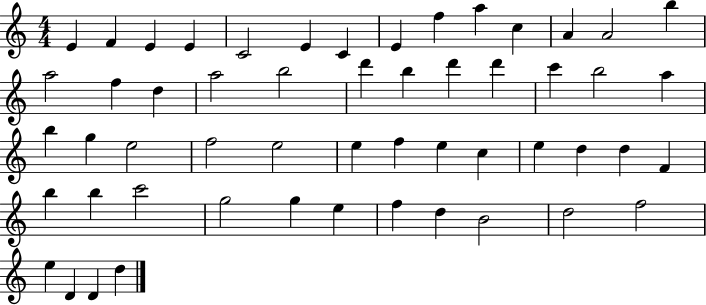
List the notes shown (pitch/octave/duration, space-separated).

E4/q F4/q E4/q E4/q C4/h E4/q C4/q E4/q F5/q A5/q C5/q A4/q A4/h B5/q A5/h F5/q D5/q A5/h B5/h D6/q B5/q D6/q D6/q C6/q B5/h A5/q B5/q G5/q E5/h F5/h E5/h E5/q F5/q E5/q C5/q E5/q D5/q D5/q F4/q B5/q B5/q C6/h G5/h G5/q E5/q F5/q D5/q B4/h D5/h F5/h E5/q D4/q D4/q D5/q